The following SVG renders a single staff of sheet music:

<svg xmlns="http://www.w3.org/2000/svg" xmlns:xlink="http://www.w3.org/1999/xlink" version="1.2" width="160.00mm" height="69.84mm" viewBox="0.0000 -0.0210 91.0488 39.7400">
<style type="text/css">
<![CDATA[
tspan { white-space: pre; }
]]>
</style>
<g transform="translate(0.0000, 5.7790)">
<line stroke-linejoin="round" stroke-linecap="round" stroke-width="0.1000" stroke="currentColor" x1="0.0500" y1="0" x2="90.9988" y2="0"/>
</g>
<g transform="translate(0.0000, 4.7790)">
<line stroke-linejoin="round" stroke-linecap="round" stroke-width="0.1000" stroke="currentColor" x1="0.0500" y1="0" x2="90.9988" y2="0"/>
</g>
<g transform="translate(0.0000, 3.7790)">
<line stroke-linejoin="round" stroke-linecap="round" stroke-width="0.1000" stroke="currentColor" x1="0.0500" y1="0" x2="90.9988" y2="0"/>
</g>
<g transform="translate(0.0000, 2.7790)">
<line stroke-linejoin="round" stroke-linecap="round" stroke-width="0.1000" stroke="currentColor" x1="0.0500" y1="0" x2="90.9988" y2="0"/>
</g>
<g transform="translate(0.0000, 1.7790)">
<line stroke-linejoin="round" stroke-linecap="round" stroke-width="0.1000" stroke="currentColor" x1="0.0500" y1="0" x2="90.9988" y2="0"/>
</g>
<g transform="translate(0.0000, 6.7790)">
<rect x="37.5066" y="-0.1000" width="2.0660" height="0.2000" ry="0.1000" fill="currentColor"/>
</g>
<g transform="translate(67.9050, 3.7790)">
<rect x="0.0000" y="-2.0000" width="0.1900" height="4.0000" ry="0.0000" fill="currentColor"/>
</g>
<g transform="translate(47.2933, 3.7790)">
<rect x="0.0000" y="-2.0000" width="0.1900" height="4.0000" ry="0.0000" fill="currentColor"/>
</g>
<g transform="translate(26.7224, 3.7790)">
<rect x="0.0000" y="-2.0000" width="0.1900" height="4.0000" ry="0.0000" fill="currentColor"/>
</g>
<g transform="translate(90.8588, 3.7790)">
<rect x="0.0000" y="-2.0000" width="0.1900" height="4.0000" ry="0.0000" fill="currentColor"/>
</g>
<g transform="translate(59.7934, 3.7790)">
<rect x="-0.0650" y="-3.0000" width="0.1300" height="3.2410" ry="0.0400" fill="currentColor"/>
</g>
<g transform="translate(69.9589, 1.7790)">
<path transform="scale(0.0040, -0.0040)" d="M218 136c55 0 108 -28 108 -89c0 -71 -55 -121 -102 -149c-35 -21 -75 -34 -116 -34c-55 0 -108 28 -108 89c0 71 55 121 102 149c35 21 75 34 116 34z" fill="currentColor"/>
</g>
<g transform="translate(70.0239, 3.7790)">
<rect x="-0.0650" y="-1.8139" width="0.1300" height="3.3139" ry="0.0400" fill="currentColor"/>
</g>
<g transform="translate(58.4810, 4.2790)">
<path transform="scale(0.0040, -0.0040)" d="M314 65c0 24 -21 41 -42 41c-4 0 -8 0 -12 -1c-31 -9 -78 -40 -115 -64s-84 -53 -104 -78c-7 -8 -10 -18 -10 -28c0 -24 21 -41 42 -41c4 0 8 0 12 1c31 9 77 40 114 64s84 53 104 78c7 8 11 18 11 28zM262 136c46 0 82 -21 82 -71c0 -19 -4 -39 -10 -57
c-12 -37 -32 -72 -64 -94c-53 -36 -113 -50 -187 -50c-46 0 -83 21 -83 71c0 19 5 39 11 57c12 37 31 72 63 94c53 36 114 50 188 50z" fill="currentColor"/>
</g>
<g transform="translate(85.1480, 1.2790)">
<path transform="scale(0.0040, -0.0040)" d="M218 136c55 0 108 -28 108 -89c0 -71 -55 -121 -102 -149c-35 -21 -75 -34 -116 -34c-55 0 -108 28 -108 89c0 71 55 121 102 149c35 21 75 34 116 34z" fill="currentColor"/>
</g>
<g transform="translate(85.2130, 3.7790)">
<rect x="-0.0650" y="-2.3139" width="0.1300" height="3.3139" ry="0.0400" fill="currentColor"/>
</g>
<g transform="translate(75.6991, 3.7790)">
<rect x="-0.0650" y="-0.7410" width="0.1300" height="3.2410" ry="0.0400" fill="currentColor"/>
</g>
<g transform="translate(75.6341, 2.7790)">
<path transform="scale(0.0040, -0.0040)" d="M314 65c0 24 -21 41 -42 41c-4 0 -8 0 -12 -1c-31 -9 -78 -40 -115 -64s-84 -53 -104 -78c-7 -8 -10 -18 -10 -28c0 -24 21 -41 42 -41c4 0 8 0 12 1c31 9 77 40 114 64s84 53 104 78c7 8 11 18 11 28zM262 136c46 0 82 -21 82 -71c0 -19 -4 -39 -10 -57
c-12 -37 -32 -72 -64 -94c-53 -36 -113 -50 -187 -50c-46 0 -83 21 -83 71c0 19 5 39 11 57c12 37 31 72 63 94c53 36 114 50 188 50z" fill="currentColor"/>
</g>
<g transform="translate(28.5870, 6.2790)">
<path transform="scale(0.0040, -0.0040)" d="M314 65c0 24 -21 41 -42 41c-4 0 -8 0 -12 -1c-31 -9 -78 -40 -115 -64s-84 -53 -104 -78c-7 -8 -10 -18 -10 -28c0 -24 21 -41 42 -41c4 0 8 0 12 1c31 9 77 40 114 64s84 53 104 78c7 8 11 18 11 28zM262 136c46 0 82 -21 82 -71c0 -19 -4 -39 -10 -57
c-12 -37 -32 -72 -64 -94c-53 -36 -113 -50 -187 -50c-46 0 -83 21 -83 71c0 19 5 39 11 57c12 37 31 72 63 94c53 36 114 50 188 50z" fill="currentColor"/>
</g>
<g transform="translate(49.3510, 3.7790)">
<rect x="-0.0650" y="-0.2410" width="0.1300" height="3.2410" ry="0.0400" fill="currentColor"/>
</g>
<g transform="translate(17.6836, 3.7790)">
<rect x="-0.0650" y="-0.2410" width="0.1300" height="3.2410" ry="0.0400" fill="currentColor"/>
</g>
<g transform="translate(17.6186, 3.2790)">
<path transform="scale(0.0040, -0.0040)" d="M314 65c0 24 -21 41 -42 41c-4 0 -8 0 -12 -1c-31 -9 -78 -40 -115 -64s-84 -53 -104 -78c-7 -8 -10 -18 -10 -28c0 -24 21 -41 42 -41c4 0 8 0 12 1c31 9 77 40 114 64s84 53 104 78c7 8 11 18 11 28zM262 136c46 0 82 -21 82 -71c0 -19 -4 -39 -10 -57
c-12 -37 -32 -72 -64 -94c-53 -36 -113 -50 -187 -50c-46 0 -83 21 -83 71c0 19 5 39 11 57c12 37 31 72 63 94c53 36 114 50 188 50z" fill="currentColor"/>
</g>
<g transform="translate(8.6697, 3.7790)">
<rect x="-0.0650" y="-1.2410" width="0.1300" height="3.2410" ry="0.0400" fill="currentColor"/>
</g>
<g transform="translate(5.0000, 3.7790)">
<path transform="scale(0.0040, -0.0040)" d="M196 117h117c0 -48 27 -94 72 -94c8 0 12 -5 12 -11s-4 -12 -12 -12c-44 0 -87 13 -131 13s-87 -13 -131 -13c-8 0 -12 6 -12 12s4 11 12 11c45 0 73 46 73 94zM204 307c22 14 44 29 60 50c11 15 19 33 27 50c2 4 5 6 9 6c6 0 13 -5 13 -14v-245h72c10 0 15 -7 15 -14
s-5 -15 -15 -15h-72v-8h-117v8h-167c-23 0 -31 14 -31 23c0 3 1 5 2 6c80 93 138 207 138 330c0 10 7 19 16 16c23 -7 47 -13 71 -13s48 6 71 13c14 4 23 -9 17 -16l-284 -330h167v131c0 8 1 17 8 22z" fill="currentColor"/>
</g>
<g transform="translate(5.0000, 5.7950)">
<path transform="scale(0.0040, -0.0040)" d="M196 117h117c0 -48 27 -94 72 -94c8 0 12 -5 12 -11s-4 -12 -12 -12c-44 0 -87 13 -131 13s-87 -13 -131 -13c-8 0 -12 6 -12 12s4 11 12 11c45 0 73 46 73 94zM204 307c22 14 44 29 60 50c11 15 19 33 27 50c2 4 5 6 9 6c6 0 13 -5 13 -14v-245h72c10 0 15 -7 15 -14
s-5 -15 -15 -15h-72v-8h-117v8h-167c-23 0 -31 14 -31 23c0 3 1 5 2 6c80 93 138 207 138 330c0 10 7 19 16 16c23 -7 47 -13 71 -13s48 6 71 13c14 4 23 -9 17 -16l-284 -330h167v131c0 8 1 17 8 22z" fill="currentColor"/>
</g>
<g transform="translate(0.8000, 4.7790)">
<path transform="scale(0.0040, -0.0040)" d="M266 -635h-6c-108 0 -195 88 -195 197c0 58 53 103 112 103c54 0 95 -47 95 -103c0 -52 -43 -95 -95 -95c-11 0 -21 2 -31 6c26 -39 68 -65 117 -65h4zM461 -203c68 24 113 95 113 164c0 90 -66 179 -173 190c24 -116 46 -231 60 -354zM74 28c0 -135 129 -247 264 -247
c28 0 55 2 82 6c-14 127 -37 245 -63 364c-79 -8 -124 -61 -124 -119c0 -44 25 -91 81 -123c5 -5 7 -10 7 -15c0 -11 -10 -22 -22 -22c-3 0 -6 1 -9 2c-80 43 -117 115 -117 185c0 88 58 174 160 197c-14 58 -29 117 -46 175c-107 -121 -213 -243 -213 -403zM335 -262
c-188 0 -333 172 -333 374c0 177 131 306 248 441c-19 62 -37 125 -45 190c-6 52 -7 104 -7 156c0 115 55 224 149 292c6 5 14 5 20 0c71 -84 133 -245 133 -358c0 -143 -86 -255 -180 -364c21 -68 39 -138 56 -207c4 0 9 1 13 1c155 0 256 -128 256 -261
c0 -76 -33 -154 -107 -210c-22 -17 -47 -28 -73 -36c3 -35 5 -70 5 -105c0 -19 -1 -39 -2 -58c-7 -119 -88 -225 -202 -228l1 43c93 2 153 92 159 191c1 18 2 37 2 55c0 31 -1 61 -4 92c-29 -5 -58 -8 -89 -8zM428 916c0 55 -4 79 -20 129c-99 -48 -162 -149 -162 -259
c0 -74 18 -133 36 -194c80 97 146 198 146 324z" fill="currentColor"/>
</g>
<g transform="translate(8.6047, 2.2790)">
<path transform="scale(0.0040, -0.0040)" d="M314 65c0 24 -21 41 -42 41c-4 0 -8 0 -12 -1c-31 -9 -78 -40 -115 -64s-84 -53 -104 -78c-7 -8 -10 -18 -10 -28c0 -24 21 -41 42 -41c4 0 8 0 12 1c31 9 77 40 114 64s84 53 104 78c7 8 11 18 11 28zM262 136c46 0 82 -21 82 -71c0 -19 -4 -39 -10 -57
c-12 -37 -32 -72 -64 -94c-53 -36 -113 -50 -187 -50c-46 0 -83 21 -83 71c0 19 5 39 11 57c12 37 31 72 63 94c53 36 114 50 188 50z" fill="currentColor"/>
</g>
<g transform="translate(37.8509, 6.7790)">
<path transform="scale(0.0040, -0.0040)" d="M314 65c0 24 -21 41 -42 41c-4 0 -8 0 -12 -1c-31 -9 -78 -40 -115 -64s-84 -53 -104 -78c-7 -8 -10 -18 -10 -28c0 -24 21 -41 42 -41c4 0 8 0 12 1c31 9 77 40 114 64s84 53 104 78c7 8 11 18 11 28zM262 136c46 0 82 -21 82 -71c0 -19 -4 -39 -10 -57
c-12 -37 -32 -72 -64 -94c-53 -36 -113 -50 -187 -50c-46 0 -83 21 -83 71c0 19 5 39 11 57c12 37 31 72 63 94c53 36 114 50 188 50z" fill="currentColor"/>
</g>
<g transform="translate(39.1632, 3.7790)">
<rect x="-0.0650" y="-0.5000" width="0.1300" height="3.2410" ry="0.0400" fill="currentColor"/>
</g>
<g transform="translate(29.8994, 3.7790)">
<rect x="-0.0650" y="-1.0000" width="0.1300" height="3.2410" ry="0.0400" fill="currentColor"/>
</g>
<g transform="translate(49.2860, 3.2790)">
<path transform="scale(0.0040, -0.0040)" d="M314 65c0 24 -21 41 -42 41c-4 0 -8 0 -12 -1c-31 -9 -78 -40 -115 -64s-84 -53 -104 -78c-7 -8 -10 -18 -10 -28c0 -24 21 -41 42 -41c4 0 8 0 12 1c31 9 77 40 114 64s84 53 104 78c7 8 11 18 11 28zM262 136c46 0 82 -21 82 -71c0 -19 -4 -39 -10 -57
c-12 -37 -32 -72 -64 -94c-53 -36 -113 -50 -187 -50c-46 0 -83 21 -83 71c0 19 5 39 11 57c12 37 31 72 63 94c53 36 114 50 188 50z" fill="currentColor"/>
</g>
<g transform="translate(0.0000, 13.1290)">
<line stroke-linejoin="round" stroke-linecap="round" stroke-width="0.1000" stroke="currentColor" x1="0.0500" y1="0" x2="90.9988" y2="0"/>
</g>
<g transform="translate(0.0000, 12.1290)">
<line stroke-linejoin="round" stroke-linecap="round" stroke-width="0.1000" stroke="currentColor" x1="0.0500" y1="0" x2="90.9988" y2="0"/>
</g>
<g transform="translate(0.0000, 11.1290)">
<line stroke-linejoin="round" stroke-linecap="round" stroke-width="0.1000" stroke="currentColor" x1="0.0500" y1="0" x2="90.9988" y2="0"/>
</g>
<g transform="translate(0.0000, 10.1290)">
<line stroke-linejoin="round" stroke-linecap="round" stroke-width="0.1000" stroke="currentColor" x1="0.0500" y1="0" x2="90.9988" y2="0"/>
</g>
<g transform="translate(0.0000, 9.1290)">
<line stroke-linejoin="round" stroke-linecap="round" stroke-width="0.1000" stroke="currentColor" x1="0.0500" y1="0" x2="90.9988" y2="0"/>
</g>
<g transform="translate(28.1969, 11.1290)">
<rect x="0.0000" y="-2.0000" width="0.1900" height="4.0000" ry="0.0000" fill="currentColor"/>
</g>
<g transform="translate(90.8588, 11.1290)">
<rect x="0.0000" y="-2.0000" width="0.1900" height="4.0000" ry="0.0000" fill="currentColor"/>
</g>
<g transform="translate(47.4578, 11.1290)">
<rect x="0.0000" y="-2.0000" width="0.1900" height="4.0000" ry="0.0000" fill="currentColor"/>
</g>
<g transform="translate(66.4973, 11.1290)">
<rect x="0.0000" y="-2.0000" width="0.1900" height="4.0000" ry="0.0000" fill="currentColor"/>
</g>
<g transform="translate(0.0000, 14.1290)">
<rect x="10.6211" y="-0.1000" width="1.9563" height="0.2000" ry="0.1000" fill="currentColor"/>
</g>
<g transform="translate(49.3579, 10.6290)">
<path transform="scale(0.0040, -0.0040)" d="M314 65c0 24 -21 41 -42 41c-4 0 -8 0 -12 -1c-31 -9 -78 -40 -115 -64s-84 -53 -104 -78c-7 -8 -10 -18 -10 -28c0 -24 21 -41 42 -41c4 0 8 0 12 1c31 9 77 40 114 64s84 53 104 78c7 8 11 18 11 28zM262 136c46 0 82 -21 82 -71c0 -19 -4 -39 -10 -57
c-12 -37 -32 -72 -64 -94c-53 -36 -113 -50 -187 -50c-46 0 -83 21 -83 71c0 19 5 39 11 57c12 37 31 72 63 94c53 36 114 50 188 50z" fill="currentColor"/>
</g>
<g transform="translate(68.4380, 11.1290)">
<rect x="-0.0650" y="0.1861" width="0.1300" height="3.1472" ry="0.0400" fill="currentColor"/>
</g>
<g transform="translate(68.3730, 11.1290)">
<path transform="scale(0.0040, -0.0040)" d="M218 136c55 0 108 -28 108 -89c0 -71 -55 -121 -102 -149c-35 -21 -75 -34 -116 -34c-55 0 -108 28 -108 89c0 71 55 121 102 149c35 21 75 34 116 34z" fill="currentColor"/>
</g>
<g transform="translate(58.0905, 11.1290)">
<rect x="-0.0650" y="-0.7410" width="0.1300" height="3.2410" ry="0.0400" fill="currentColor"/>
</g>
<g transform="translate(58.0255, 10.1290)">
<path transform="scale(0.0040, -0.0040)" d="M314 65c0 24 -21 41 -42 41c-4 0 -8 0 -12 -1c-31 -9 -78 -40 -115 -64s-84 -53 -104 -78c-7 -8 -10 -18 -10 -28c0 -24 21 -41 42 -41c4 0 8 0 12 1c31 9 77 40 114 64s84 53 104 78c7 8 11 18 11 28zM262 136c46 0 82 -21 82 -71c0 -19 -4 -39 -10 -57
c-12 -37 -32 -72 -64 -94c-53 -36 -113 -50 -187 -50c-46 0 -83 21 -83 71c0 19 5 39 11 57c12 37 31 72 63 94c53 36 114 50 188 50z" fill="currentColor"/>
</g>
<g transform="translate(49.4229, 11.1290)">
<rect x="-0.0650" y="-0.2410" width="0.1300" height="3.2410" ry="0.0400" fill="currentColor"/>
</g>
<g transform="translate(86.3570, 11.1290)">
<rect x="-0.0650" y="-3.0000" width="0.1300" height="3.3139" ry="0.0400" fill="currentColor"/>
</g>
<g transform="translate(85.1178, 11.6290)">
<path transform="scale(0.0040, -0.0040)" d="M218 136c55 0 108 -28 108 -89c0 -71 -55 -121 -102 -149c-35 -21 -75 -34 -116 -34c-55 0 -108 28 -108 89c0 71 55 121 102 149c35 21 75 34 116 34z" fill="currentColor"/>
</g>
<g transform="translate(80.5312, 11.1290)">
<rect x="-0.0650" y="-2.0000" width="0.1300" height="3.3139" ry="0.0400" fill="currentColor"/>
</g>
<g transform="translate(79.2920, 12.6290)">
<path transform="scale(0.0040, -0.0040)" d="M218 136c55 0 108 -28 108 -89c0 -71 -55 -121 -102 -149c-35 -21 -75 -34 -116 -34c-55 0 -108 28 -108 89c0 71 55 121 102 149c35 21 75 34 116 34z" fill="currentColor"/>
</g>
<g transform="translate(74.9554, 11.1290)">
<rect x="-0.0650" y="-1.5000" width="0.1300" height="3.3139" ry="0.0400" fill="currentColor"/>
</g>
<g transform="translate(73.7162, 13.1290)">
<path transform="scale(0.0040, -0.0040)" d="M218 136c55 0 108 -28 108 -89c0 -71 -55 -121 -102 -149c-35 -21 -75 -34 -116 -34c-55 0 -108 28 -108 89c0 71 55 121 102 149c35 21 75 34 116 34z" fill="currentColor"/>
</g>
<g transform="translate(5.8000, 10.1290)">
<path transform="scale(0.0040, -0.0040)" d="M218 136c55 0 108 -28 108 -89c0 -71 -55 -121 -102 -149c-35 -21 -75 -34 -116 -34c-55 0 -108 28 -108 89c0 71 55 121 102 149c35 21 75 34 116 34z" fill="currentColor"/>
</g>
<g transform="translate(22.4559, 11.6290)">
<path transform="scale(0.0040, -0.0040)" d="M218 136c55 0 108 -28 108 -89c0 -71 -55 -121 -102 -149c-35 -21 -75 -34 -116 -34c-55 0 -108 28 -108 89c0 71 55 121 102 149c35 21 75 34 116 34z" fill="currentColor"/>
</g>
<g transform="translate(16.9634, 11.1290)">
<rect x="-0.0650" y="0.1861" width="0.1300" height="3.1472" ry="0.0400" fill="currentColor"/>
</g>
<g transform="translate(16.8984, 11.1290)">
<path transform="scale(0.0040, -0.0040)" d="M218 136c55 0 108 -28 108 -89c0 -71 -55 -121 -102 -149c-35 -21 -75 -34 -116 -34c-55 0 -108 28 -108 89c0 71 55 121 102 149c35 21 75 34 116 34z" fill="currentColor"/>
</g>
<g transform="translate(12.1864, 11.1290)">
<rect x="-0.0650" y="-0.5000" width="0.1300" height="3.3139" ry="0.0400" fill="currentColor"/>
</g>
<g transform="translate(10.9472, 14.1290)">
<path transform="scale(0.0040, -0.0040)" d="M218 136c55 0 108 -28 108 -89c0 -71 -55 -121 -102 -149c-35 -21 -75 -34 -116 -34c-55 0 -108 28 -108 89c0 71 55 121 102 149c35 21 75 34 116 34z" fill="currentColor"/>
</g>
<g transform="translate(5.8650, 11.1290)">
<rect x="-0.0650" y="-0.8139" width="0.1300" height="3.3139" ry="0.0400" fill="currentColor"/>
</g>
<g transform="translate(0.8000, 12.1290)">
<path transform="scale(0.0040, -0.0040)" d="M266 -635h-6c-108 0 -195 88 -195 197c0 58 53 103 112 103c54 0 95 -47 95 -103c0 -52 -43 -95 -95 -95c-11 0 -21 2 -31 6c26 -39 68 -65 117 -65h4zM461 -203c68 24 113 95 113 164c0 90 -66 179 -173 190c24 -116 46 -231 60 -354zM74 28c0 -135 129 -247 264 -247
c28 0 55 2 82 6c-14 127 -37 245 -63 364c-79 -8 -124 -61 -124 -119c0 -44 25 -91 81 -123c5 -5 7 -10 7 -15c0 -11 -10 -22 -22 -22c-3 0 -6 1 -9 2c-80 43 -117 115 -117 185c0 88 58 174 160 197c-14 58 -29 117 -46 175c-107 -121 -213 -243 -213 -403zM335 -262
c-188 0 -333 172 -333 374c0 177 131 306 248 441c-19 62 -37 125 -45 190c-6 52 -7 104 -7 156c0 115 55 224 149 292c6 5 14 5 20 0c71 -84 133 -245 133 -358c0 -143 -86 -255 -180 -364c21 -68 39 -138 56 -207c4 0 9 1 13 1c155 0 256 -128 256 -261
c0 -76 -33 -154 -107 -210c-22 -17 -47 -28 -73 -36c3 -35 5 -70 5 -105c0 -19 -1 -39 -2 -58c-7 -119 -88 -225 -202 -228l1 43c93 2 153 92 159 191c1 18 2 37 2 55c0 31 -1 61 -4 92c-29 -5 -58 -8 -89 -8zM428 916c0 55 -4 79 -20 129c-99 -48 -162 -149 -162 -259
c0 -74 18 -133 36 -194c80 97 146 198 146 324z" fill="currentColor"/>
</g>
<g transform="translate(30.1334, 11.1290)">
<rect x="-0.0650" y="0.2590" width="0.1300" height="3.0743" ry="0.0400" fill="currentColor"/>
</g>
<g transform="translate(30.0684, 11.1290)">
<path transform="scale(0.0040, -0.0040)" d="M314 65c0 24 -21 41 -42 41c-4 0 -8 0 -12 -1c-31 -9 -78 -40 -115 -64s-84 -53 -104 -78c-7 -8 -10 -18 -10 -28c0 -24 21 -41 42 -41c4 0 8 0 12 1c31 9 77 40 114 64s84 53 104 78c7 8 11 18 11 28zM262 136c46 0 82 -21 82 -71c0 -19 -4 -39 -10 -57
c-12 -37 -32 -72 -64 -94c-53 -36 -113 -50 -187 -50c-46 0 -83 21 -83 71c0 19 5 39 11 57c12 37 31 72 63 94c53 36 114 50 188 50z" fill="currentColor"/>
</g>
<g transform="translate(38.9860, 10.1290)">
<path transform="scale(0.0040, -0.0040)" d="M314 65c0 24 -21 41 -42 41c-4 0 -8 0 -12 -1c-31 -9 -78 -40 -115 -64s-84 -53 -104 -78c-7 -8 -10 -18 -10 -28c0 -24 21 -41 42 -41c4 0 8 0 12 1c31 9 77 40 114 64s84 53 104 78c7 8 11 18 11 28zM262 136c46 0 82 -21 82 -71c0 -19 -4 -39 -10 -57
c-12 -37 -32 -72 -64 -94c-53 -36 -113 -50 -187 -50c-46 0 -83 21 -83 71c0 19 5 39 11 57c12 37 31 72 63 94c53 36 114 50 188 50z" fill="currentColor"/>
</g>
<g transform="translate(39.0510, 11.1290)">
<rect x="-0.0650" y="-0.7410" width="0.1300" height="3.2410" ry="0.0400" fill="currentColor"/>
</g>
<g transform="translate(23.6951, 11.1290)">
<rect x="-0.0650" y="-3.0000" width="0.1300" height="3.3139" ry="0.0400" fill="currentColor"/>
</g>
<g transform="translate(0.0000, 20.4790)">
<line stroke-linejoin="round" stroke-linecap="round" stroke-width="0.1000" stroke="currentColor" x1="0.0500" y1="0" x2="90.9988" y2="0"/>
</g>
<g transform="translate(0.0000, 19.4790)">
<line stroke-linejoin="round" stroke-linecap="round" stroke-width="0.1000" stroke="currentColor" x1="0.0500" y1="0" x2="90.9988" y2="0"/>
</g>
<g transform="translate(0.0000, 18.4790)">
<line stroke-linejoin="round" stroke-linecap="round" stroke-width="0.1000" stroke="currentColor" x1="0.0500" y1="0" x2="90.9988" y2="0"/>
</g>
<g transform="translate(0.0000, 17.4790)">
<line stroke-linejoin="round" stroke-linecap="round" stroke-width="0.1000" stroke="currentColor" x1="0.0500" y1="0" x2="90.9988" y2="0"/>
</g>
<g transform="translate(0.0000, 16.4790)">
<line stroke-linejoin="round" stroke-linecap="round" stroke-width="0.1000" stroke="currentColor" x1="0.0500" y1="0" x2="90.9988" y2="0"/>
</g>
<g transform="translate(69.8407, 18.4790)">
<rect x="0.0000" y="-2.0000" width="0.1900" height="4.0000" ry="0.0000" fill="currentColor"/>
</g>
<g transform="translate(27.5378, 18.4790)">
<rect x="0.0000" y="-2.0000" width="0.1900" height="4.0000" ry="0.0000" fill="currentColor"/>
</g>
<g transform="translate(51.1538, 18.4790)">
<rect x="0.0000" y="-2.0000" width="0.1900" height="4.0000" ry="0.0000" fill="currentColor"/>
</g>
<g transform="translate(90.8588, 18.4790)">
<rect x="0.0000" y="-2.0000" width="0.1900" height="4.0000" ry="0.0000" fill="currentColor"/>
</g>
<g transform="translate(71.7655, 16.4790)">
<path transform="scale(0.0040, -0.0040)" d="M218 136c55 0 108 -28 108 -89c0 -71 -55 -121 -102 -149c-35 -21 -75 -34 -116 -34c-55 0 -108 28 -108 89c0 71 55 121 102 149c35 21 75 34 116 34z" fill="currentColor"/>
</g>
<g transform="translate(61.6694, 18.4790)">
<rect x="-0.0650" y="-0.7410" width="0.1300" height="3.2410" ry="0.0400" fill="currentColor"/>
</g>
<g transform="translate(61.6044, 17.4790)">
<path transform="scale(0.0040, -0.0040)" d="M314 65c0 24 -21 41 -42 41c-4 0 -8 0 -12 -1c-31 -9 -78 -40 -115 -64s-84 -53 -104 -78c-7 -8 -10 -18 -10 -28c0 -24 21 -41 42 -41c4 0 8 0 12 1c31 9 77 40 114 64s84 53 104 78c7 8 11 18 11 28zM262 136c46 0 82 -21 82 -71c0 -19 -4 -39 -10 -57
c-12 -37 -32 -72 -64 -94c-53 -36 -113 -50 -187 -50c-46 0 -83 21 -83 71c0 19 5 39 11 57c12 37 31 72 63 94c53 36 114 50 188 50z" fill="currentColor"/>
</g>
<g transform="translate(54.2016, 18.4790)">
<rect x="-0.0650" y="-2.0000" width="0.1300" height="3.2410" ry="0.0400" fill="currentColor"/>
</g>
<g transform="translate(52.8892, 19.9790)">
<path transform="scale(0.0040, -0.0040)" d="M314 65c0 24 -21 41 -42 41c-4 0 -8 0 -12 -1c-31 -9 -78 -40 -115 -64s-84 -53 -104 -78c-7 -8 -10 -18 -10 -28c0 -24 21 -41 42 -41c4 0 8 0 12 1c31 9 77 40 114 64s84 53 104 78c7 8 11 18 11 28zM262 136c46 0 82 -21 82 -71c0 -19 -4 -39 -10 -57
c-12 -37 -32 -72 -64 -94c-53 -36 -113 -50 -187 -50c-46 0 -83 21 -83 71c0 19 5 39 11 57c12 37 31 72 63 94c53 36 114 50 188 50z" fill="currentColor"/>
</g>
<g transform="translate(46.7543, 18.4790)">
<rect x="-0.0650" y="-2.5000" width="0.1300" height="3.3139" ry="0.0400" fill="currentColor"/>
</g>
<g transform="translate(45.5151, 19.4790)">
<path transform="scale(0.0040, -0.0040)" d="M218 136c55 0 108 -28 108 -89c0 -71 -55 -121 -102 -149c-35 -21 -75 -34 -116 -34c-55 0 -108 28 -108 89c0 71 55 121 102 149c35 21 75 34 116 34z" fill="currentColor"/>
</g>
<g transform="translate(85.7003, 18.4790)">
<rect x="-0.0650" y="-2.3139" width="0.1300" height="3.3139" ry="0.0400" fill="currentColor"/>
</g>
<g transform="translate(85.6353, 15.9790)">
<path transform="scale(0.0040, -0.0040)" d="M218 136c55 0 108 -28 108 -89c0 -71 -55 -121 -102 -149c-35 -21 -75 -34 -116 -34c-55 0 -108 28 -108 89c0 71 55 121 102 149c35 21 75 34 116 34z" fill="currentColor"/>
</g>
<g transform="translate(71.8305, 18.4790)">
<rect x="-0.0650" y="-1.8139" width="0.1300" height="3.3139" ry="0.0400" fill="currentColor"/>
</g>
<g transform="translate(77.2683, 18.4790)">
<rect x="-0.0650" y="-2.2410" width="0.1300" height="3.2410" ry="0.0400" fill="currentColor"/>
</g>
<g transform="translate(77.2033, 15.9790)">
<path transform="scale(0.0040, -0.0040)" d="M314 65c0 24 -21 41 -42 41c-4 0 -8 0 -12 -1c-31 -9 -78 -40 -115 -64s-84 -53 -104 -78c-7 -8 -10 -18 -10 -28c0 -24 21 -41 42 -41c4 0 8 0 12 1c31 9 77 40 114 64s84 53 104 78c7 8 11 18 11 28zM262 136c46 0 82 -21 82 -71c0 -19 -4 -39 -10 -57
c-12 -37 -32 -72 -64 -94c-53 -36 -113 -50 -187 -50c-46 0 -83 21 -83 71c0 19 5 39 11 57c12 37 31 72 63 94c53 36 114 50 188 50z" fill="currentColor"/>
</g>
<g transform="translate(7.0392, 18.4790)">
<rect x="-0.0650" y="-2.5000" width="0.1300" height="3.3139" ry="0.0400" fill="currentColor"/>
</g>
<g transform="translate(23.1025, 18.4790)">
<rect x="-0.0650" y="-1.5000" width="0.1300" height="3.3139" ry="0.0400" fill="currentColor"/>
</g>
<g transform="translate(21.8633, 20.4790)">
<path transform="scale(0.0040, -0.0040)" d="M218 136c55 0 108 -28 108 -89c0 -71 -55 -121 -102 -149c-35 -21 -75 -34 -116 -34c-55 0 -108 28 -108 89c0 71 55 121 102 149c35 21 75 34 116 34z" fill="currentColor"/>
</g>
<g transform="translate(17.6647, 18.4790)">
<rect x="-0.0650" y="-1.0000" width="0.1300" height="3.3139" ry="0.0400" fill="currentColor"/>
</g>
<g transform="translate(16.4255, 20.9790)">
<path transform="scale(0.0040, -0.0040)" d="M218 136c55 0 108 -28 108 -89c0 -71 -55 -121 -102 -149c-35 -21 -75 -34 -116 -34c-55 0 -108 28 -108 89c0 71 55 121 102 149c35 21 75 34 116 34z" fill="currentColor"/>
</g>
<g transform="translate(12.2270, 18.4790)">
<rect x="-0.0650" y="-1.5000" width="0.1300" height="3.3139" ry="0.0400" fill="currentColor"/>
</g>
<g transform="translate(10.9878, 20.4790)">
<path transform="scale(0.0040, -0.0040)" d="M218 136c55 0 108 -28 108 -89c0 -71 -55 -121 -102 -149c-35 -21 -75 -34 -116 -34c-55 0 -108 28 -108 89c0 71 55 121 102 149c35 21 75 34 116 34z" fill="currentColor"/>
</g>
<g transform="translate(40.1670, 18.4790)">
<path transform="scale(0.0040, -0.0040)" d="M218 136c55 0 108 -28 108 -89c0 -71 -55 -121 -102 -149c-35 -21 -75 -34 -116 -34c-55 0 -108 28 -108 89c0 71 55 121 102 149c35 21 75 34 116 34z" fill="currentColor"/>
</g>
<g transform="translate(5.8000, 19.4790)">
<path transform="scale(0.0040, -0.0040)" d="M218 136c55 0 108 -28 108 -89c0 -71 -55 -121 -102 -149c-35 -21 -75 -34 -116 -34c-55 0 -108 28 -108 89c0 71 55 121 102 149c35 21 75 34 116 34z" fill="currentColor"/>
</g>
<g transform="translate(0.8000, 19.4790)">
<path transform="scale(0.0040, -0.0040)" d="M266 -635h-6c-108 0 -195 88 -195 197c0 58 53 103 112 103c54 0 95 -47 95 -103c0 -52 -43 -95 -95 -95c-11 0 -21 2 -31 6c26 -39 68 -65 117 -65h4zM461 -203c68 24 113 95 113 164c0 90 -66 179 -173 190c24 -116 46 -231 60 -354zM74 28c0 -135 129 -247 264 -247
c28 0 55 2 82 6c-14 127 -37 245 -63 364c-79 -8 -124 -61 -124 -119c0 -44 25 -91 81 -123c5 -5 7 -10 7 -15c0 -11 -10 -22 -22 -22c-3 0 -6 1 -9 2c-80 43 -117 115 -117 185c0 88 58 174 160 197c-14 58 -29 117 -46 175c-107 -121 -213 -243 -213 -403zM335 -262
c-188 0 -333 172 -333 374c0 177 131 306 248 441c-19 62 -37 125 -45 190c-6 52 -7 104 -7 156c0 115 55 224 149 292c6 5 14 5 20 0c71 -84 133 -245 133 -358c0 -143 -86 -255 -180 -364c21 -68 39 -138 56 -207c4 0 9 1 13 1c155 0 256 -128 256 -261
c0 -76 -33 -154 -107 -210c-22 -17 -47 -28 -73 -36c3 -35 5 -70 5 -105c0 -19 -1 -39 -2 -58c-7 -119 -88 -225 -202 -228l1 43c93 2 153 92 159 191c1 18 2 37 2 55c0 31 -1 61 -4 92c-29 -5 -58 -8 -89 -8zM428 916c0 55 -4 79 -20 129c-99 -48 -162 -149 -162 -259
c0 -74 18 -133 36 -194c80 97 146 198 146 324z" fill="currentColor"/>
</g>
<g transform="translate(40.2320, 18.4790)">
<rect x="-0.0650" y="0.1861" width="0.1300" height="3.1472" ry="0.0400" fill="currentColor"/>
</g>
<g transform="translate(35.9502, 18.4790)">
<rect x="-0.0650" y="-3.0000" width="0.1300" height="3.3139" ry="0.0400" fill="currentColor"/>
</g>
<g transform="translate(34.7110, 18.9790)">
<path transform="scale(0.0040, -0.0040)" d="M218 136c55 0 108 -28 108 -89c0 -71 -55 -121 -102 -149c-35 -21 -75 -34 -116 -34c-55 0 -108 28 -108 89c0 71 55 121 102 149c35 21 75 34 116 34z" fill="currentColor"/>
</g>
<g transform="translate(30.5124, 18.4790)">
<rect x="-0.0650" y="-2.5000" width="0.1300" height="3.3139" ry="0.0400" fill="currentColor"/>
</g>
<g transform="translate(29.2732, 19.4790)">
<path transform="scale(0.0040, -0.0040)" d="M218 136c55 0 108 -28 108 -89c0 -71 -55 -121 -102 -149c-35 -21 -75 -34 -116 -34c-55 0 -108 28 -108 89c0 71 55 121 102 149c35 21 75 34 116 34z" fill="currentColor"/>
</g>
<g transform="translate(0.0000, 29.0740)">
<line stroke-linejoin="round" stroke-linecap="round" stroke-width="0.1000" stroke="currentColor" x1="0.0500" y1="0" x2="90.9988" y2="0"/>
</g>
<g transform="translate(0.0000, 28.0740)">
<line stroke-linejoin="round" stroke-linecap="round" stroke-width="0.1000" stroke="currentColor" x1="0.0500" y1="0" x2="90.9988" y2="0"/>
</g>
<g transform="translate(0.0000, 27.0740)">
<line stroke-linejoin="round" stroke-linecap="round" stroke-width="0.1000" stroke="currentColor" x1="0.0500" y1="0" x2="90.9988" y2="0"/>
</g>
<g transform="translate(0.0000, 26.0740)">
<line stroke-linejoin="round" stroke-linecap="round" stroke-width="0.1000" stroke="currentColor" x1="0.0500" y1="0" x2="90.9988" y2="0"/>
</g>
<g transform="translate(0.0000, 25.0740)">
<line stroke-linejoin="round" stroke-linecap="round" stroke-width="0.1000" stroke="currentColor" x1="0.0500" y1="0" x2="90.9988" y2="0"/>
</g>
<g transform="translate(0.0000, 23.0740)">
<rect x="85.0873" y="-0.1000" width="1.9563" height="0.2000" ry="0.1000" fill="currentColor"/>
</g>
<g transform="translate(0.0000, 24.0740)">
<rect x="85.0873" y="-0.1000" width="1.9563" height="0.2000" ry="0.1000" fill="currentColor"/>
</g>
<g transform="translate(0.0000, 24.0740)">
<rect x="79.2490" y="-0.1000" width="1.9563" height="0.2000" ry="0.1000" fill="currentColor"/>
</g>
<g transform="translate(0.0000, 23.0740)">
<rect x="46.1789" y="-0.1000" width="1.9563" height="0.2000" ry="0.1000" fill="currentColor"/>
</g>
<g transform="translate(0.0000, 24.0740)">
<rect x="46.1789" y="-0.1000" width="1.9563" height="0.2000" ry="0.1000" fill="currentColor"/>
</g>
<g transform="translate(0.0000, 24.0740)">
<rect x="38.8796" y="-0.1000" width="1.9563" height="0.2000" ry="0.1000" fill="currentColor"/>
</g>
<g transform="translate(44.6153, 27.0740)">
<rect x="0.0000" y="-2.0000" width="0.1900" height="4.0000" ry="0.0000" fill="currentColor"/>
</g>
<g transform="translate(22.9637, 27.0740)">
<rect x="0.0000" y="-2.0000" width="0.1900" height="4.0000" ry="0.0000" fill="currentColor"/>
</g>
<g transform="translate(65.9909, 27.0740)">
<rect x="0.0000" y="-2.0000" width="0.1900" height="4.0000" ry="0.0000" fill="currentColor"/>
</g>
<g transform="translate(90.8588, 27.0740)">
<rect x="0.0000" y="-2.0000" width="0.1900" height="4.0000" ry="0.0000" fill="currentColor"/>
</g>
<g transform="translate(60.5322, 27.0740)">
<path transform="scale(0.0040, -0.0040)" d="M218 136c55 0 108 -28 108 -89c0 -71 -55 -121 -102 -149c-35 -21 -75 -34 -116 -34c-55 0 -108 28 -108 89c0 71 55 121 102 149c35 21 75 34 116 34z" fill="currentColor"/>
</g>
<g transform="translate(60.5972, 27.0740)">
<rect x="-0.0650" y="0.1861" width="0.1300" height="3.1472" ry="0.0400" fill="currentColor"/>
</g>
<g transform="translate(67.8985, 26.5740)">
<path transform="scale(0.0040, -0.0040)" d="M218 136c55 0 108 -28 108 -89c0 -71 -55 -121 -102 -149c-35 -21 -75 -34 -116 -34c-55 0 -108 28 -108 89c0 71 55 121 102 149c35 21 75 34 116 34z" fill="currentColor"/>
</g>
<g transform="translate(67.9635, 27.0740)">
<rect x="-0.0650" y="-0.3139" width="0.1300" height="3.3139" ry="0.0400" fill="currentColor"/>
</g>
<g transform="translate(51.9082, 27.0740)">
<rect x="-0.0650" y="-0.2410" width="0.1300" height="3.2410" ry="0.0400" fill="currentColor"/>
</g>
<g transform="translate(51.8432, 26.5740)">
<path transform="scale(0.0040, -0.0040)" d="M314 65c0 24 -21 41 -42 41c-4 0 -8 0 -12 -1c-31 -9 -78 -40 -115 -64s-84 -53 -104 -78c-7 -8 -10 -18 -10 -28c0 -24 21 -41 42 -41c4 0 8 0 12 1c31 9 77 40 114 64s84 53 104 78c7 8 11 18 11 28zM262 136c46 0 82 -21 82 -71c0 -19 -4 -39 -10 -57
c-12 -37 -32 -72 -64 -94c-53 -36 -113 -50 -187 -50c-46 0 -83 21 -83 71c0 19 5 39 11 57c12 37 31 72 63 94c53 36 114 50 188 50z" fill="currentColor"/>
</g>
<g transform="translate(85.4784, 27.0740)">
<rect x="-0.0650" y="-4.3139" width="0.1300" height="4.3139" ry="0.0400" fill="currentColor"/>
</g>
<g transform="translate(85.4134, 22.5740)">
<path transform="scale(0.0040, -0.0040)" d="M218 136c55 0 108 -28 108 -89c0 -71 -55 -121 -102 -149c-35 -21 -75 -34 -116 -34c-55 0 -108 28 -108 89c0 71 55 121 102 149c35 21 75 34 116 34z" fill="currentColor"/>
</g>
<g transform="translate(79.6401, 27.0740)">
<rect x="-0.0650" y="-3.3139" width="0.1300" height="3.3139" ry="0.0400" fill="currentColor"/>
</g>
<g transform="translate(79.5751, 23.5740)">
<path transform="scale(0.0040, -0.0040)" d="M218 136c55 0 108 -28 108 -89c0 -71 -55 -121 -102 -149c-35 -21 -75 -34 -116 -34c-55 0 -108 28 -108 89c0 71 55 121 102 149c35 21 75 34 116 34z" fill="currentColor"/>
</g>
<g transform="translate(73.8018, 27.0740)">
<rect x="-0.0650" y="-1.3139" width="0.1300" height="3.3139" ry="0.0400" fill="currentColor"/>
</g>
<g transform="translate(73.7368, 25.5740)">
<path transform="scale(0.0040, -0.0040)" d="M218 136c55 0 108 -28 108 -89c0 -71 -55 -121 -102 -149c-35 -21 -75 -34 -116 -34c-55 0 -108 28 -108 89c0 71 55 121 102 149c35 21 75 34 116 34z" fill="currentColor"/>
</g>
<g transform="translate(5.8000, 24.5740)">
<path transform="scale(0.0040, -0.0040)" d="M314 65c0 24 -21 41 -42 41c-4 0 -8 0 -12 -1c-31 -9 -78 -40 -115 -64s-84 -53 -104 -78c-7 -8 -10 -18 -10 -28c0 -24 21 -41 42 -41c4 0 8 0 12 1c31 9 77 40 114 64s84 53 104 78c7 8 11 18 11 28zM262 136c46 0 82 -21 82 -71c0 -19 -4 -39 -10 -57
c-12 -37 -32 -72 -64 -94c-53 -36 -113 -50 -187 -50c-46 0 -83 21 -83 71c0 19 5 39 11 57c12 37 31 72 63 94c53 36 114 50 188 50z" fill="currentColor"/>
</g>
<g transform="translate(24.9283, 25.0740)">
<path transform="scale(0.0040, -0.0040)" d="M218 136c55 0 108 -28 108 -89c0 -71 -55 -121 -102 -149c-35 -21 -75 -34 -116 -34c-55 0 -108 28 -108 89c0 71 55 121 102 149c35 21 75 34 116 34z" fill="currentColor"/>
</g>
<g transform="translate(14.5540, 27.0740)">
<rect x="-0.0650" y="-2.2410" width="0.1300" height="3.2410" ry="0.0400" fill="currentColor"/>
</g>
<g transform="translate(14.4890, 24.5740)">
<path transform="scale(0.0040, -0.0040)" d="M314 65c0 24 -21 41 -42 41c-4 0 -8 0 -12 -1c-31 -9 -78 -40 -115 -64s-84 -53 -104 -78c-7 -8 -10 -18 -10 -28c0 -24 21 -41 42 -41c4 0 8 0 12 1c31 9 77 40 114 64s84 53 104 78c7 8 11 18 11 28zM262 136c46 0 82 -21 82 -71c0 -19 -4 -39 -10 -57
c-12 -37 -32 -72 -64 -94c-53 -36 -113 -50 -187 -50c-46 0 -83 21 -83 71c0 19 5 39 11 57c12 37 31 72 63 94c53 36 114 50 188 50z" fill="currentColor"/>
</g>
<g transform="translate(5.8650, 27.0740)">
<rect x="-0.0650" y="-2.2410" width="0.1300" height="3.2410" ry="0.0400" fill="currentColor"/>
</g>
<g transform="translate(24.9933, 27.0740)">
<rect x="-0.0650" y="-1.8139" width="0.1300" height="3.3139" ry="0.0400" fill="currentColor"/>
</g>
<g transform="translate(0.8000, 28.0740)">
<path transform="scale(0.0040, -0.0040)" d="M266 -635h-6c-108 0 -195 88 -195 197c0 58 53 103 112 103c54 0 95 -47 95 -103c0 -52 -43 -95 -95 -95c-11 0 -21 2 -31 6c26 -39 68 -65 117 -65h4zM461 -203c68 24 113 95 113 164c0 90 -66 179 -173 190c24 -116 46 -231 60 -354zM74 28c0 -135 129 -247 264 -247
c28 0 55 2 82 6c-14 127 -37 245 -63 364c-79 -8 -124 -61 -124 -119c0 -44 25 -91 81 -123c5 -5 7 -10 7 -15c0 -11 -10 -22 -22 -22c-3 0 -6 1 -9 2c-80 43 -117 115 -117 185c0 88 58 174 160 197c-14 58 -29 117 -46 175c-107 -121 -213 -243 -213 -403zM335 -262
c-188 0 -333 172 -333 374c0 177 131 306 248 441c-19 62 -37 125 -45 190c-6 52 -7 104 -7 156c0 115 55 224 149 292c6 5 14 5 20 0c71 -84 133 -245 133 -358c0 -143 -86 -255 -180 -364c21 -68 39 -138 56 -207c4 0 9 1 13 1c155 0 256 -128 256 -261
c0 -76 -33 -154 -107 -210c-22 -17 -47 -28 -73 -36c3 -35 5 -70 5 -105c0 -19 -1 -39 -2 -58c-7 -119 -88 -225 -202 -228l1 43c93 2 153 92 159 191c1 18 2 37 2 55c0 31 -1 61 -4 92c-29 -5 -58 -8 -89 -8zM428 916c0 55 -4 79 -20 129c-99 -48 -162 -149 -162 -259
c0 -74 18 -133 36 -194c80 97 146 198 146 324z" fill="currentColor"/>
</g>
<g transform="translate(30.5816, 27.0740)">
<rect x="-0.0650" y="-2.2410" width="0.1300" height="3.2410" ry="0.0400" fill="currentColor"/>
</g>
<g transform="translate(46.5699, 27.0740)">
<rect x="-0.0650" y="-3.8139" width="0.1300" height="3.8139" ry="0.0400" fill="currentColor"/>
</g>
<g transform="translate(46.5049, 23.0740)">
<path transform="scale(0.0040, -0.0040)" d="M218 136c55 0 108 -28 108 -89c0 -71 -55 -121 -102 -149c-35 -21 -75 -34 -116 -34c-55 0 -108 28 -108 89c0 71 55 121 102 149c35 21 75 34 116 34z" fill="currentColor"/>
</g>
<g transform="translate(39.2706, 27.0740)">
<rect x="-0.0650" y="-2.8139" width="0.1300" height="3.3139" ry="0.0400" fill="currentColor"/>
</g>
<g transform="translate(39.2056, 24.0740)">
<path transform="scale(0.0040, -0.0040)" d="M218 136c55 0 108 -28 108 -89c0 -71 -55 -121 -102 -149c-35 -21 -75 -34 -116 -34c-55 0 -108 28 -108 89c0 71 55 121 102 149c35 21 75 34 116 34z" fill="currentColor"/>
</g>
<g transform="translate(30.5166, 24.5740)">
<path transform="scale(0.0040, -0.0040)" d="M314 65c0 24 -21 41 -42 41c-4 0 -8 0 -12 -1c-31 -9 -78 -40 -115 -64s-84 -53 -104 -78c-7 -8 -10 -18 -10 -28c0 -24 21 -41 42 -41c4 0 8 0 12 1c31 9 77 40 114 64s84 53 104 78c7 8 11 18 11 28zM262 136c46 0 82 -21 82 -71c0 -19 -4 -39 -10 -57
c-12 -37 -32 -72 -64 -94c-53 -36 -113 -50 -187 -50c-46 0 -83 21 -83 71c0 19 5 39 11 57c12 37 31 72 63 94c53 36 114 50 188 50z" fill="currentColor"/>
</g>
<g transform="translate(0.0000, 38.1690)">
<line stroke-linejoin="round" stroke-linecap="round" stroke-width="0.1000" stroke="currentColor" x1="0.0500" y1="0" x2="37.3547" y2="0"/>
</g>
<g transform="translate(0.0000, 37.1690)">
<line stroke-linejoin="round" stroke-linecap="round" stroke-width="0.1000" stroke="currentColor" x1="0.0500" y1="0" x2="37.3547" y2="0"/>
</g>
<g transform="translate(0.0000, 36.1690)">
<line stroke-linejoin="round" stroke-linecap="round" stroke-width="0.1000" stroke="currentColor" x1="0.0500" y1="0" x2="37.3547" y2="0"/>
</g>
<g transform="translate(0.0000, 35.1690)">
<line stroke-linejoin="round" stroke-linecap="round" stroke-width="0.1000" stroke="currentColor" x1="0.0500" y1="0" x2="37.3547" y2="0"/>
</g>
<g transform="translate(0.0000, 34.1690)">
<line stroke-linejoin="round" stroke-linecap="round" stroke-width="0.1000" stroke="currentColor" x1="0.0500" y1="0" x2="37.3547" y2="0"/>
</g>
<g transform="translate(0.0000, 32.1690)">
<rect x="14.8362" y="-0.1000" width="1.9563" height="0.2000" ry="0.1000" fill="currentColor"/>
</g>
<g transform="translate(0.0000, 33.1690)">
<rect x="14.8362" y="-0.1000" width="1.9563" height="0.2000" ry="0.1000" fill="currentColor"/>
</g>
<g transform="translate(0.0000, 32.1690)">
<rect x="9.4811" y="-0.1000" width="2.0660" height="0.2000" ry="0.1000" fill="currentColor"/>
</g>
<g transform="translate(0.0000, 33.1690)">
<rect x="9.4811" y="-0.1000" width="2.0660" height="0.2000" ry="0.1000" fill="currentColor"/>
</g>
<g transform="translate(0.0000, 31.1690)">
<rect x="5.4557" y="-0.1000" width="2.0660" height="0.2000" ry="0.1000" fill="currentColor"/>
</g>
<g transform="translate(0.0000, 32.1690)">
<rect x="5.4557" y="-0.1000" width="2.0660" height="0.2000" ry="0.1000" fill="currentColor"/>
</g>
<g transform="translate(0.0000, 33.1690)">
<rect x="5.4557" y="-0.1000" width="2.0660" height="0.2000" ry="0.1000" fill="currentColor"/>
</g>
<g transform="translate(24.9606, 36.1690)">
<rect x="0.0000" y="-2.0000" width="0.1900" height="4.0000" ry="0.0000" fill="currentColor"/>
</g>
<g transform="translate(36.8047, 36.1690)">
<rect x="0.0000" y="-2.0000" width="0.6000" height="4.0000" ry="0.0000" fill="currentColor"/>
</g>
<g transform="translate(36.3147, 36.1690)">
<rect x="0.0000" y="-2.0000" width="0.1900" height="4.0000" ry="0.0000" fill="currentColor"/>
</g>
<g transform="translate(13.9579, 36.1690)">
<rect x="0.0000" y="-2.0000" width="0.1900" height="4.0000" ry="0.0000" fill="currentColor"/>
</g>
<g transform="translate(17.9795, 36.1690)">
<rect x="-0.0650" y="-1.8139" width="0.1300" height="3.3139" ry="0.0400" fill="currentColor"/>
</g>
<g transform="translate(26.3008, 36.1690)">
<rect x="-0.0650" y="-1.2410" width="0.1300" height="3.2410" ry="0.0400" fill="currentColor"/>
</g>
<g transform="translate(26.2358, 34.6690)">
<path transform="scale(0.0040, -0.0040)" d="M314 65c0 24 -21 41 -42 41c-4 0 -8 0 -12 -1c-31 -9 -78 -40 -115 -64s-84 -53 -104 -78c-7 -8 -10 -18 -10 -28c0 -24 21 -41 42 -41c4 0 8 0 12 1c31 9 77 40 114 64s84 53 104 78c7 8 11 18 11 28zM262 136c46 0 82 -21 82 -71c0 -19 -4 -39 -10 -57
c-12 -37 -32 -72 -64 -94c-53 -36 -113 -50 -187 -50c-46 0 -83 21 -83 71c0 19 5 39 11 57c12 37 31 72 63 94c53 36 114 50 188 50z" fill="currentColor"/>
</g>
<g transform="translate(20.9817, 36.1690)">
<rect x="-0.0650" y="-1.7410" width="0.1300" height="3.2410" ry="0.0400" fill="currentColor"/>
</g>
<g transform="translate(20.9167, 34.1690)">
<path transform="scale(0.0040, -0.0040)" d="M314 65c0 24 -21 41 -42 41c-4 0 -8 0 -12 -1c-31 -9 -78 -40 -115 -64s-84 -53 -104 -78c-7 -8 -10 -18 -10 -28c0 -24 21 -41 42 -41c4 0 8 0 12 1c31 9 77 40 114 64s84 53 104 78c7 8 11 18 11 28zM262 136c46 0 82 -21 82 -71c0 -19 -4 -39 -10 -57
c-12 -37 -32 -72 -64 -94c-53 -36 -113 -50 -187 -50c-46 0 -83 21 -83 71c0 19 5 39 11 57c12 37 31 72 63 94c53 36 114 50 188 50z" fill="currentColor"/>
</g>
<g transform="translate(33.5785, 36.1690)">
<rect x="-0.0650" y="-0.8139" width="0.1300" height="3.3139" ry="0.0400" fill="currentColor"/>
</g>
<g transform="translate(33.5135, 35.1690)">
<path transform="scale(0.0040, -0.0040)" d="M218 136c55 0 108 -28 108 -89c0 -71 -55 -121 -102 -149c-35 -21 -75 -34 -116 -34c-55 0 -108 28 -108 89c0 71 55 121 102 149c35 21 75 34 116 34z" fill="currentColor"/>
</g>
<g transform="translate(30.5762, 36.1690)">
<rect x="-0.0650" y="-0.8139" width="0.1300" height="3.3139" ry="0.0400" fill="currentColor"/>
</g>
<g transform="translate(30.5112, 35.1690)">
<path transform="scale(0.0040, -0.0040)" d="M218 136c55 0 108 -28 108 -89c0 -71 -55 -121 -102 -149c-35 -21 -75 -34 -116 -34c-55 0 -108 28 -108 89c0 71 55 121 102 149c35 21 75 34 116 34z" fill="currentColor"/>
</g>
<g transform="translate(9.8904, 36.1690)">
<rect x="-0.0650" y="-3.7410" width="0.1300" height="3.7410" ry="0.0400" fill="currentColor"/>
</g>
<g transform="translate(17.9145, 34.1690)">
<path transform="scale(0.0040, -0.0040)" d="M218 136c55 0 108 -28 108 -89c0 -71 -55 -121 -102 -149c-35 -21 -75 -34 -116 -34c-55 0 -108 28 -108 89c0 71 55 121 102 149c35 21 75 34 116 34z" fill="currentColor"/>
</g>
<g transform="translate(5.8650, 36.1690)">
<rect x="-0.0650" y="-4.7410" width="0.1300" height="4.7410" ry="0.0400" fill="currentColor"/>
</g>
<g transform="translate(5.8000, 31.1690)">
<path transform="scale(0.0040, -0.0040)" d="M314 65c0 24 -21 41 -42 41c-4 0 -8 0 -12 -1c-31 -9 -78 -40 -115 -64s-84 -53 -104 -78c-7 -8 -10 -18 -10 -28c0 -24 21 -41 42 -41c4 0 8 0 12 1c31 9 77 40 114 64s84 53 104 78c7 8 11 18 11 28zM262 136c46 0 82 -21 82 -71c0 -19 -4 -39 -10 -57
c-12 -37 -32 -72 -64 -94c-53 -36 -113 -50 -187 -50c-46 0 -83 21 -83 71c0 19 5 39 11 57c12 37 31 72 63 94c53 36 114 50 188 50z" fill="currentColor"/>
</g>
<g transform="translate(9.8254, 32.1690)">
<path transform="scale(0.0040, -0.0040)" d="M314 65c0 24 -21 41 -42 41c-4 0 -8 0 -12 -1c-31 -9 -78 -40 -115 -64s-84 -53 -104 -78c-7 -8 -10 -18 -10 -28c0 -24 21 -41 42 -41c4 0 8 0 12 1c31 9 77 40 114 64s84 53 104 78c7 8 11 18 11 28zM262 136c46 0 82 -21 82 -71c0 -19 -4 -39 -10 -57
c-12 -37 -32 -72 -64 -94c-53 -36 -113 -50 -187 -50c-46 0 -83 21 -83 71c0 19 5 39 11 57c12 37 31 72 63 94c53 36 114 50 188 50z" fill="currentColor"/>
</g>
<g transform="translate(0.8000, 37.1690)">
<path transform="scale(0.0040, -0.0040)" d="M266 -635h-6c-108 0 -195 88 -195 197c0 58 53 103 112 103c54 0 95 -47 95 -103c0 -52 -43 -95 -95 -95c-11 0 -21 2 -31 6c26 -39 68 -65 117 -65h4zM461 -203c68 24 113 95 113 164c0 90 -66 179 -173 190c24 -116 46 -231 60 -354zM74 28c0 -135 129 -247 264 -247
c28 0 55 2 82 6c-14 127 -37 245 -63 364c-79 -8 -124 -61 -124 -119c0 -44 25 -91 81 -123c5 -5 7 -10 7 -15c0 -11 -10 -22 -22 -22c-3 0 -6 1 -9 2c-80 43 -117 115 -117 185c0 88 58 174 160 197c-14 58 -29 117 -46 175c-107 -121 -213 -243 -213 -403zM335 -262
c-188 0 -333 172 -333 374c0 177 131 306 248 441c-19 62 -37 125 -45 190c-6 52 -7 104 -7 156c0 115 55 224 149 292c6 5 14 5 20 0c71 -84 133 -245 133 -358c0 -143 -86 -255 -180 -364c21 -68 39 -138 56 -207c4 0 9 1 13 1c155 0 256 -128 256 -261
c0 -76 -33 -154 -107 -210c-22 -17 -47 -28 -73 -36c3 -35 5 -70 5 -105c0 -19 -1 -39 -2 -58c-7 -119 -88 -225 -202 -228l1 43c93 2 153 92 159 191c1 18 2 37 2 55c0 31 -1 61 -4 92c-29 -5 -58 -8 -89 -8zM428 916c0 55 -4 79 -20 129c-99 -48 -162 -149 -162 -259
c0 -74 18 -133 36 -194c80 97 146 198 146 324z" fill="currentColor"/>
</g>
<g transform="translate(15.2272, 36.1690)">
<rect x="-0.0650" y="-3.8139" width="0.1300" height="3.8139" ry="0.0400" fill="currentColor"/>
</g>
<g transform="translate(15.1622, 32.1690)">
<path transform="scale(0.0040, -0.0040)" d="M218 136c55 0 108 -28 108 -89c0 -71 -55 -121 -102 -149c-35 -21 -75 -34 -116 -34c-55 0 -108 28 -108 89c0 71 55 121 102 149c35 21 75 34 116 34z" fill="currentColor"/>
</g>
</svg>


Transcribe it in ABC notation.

X:1
T:
M:4/4
L:1/8
K:C
e4 c4 | D4 C4 | c4 A4 | f2 d4 g2 |
d2 C2 B2 A2 | B4 d4 | c4 d4 | B2 E2 F2 A2 |
G2 E2 D2 E2 | G2 A2 B2 G2 | F4 d4 | f2 g4 g2 |
g4 g4 | f2 g4 a2 | c'2 c4 B2 | c2 e2 b2 d'2 |
e'4 c'4 | c'2 f2 f4 | e4 d2 d2 |]